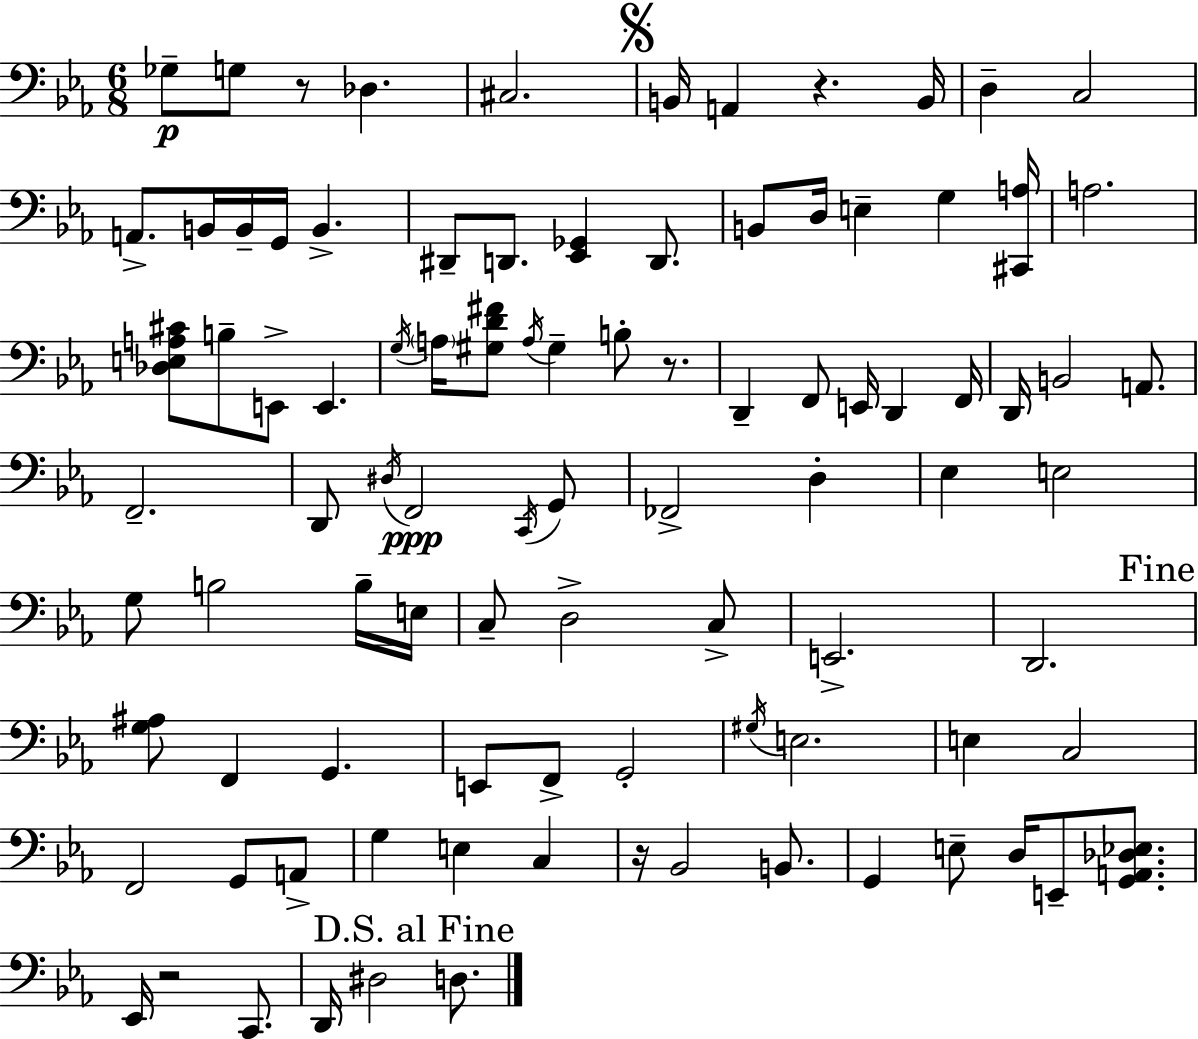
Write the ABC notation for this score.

X:1
T:
M:6/8
L:1/8
K:Eb clef=bass
!p!!tenuto!_G, =G, z _D,3 | ^C,6 !segno!| =B,,/2 =A,,2 z3 =B,,/2 | !tenuto!D,2 C,4 |
!accent!=A,,3/2 =B,,/2 !tenuto!=B,,/2 G,,/2 !accent!=B,,3 | !tenuto!^D,, =D,,3/2 [E,,_G,,]2 =D,,3/2 | =B,, D,/2 !tenuto!=E,2 G,2 [^C,,=A,]/2 | =A,6 |
[_D,=E,=A,^C] !tenuto!=B, !accent!=E,, =E,,3 | {/G,/2} =A,/2 [^G,D^F] {/=A,/2} !tenuto!^G,2 .=B, z3/2 | !tenuto!D,,2 F,, =E,,/2 D,,2 F,,/2 | D,,/2 =B,,4 =A,,3/2 |
!tenuto!F,,6 | D,, {/^D,/2} !ppp!F,,4 {/C,,/2} G,, | !accent!_F,,4 .D,2 | E,2 =E,4 |
G, =B,4 !tenuto!=B,/2 =E,/2 | !tenuto!C, !accent!D,4 !accent!C, | !accent!=E,,6 | D,,6 "^Fine"|
[G,^A,] F,,2 G,,3 | =E,, !accent!F,, .G,,4 | {/^G,/2} =E,6 | =E,2 C,4 |
F,,4 G,, !accent!=A,, | G,2 =E,2 C,2 | z/2 B,,4 =B,,3/2 | G,,2 !tenuto!=E, D,/2 !tenuto!=E,, [G,,=A,,_D,_E,]3/2 |
E,,/2 z4 C,,3/2 | D,,/2 ^D,4 =D,3/2 "^D.S. al Fine"|]